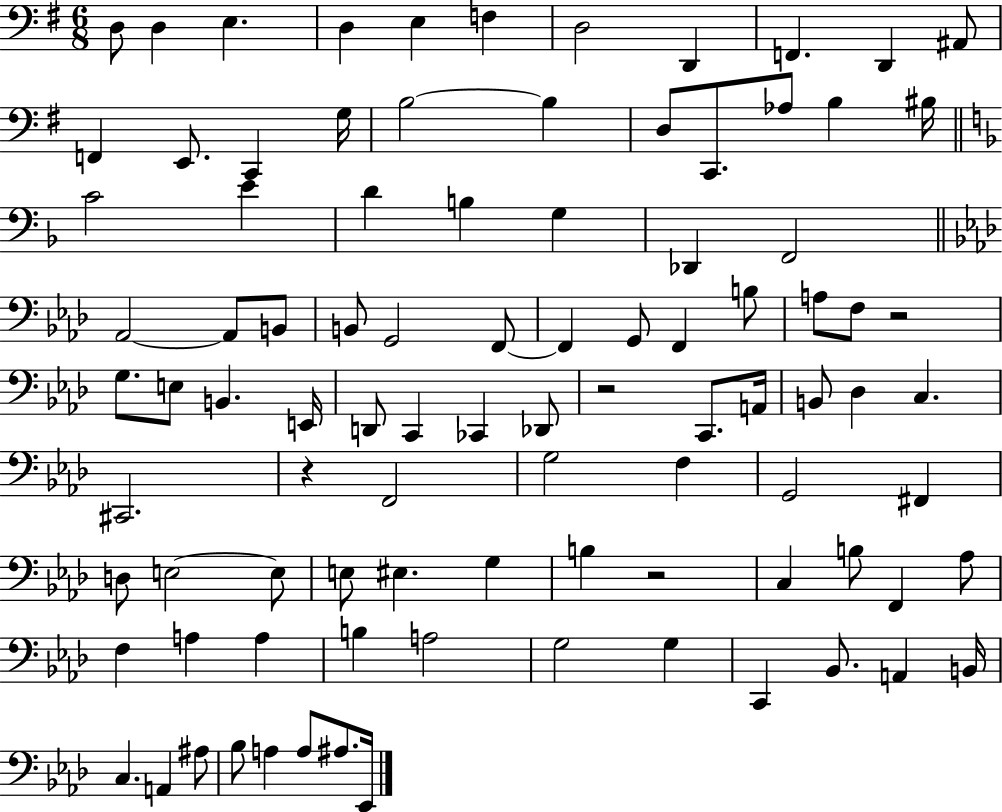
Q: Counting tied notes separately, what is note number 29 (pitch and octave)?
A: F2